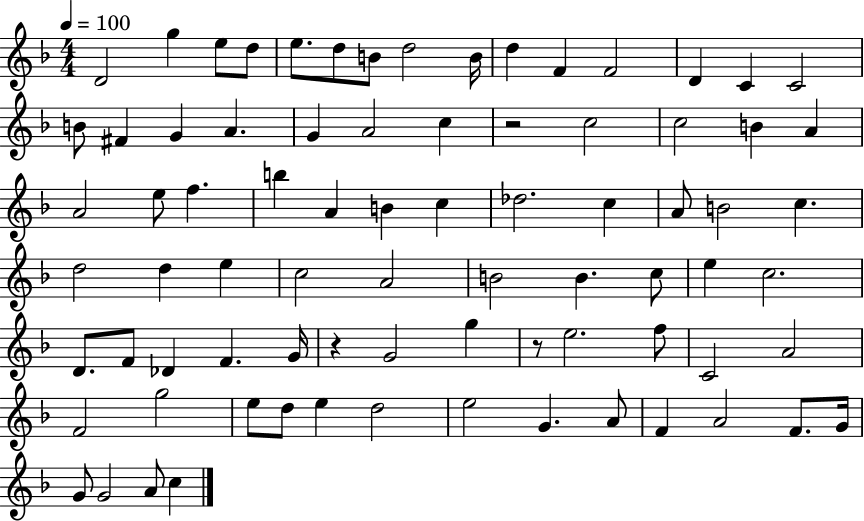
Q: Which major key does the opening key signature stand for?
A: F major